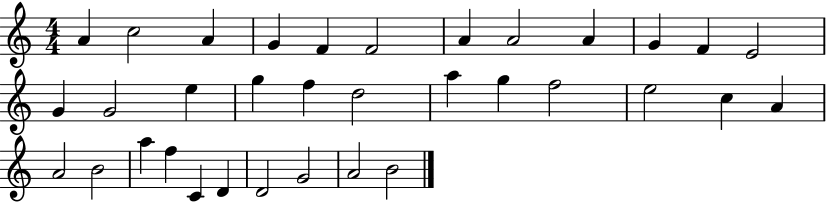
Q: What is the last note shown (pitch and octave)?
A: B4